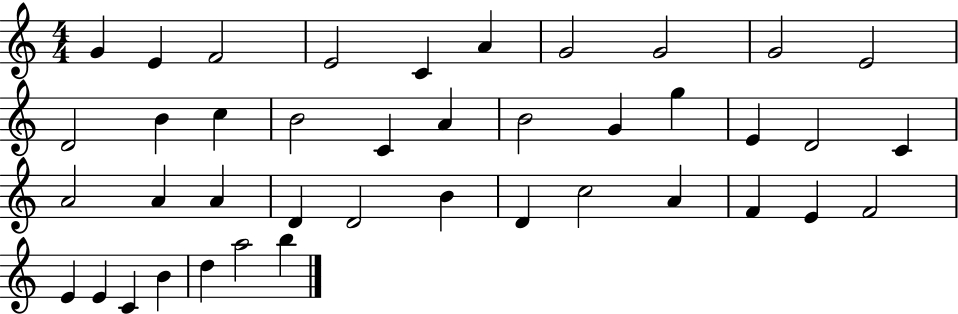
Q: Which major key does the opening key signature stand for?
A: C major